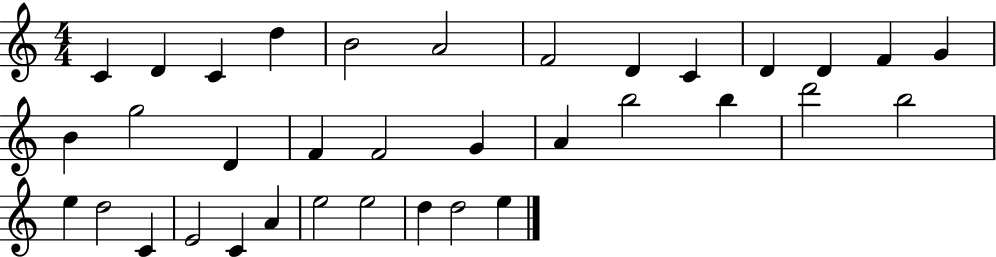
{
  \clef treble
  \numericTimeSignature
  \time 4/4
  \key c \major
  c'4 d'4 c'4 d''4 | b'2 a'2 | f'2 d'4 c'4 | d'4 d'4 f'4 g'4 | \break b'4 g''2 d'4 | f'4 f'2 g'4 | a'4 b''2 b''4 | d'''2 b''2 | \break e''4 d''2 c'4 | e'2 c'4 a'4 | e''2 e''2 | d''4 d''2 e''4 | \break \bar "|."
}